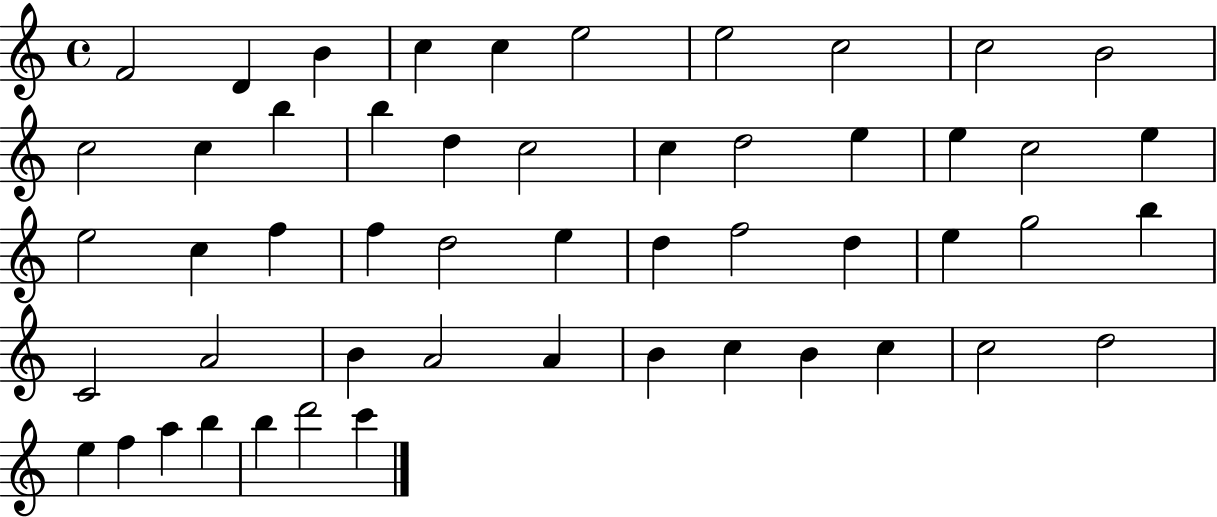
{
  \clef treble
  \time 4/4
  \defaultTimeSignature
  \key c \major
  f'2 d'4 b'4 | c''4 c''4 e''2 | e''2 c''2 | c''2 b'2 | \break c''2 c''4 b''4 | b''4 d''4 c''2 | c''4 d''2 e''4 | e''4 c''2 e''4 | \break e''2 c''4 f''4 | f''4 d''2 e''4 | d''4 f''2 d''4 | e''4 g''2 b''4 | \break c'2 a'2 | b'4 a'2 a'4 | b'4 c''4 b'4 c''4 | c''2 d''2 | \break e''4 f''4 a''4 b''4 | b''4 d'''2 c'''4 | \bar "|."
}